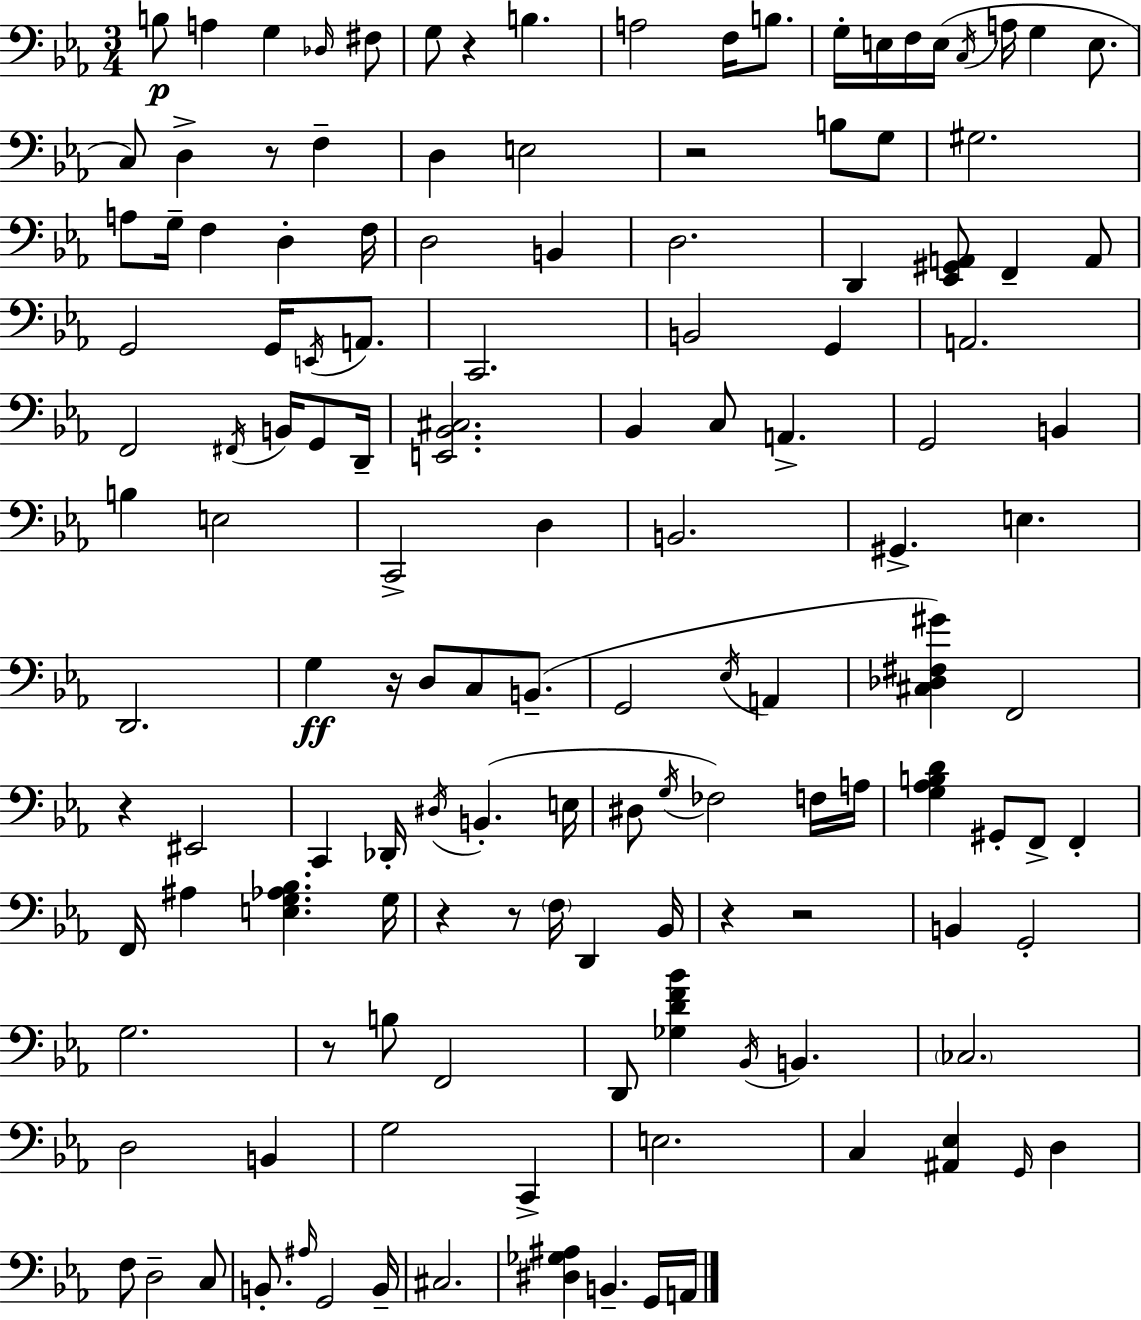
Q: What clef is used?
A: bass